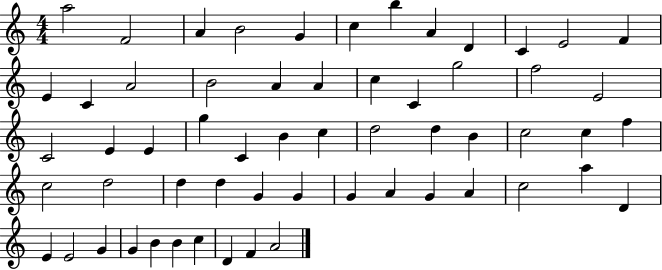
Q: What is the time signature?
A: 4/4